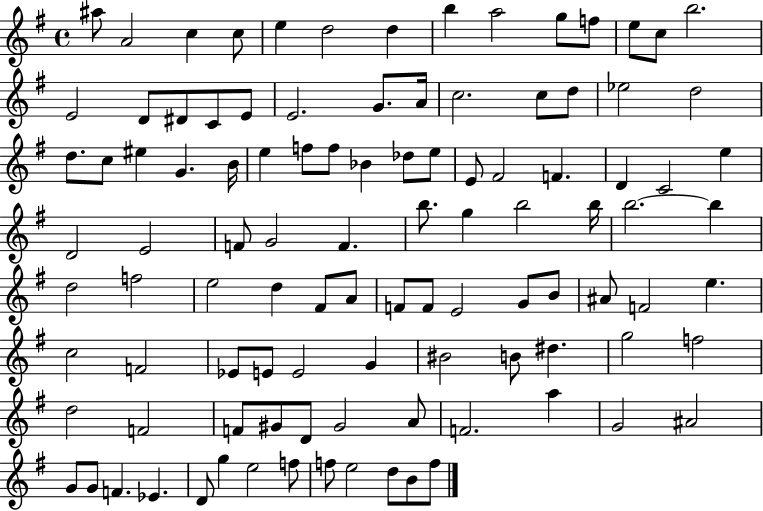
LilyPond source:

{
  \clef treble
  \time 4/4
  \defaultTimeSignature
  \key g \major
  ais''8 a'2 c''4 c''8 | e''4 d''2 d''4 | b''4 a''2 g''8 f''8 | e''8 c''8 b''2. | \break e'2 d'8 dis'8 c'8 e'8 | e'2. g'8. a'16 | c''2. c''8 d''8 | ees''2 d''2 | \break d''8. c''8 eis''4 g'4. b'16 | e''4 f''8 f''8 bes'4 des''8 e''8 | e'8 fis'2 f'4. | d'4 c'2 e''4 | \break d'2 e'2 | f'8 g'2 f'4. | b''8. g''4 b''2 b''16 | b''2.~ b''4 | \break d''2 f''2 | e''2 d''4 fis'8 a'8 | f'8 f'8 e'2 g'8 b'8 | ais'8 f'2 e''4. | \break c''2 f'2 | ees'8 e'8 e'2 g'4 | bis'2 b'8 dis''4. | g''2 f''2 | \break d''2 f'2 | f'8 gis'8 d'8 gis'2 a'8 | f'2. a''4 | g'2 ais'2 | \break g'8 g'8 f'4. ees'4. | d'8 g''4 e''2 f''8 | f''8 e''2 d''8 b'8 f''8 | \bar "|."
}